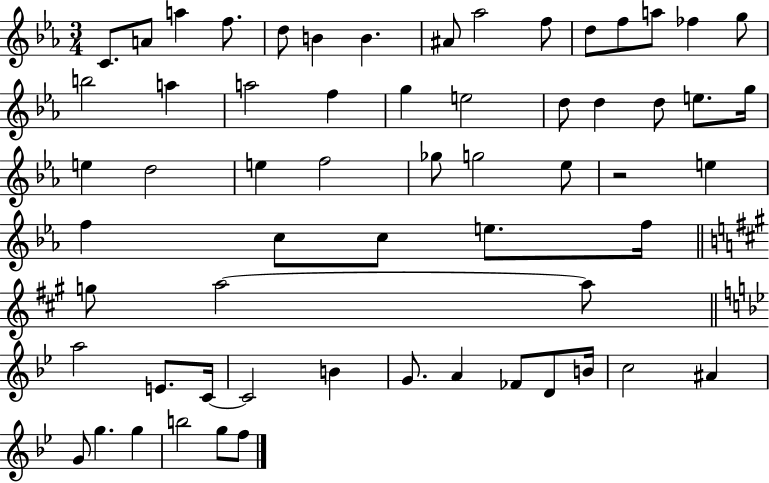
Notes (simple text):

C4/e. A4/e A5/q F5/e. D5/e B4/q B4/q. A#4/e Ab5/h F5/e D5/e F5/e A5/e Fb5/q G5/e B5/h A5/q A5/h F5/q G5/q E5/h D5/e D5/q D5/e E5/e. G5/s E5/q D5/h E5/q F5/h Gb5/e G5/h Eb5/e R/h E5/q F5/q C5/e C5/e E5/e. F5/s G5/e A5/h A5/e A5/h E4/e. C4/s C4/h B4/q G4/e. A4/q Fb4/e D4/e B4/s C5/h A#4/q G4/e G5/q. G5/q B5/h G5/e F5/e